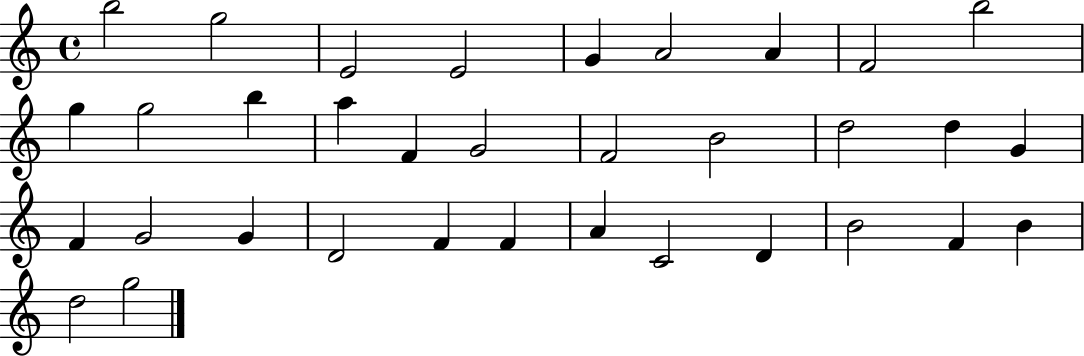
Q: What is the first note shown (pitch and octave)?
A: B5